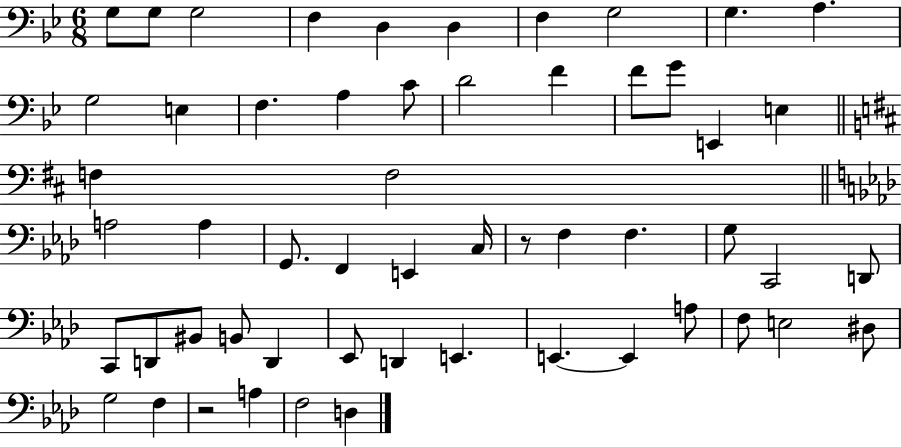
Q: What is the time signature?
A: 6/8